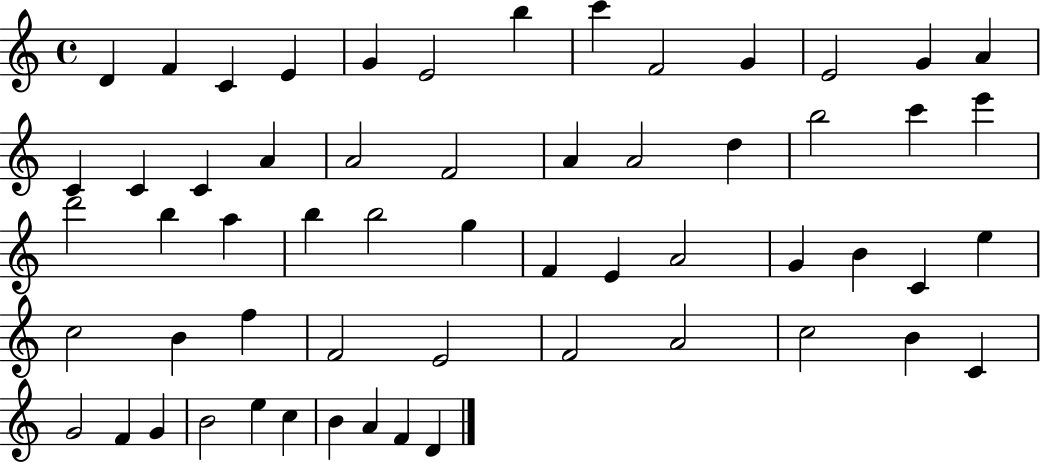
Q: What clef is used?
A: treble